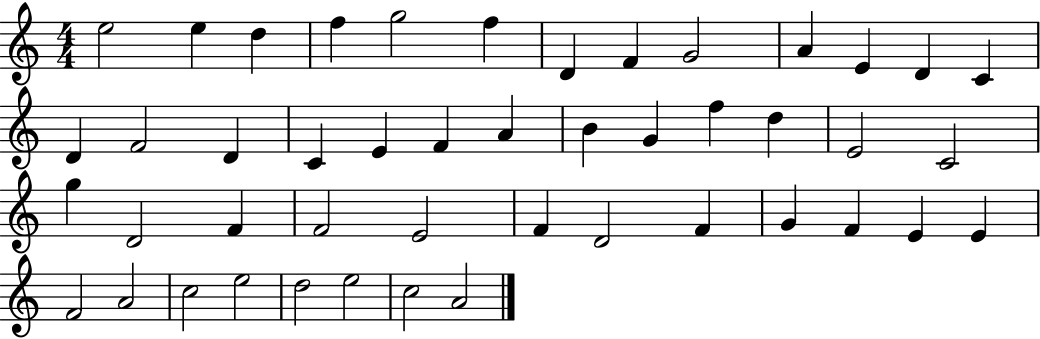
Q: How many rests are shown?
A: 0